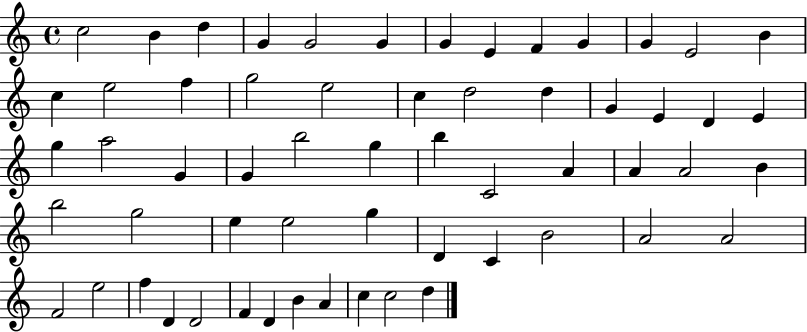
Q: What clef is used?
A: treble